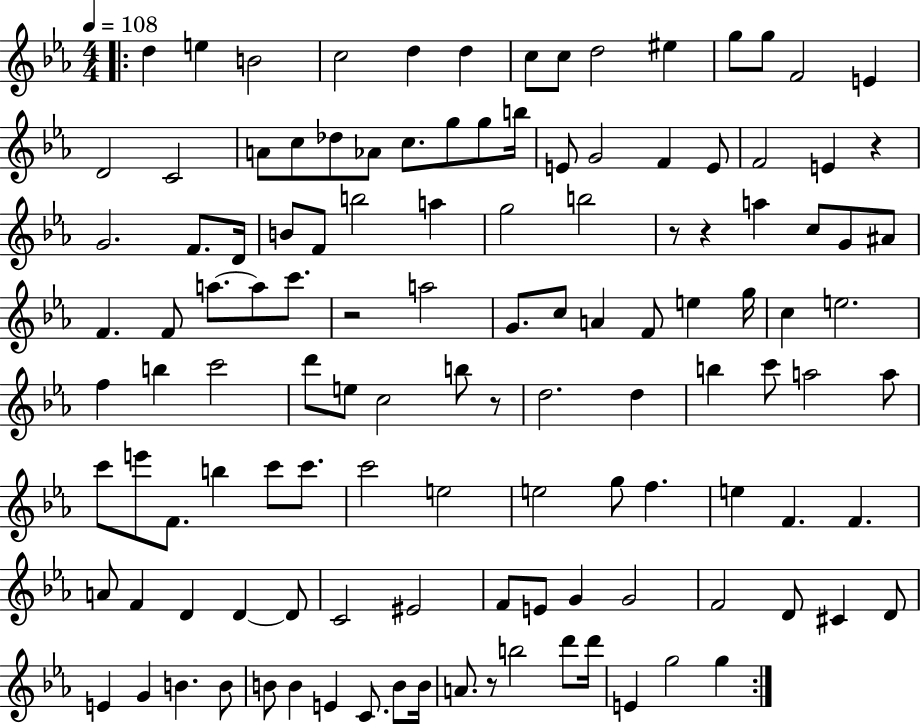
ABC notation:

X:1
T:
M:4/4
L:1/8
Q:1/4=108
K:Eb
|: d2 =e2 =B4 | c4 d2 d2 | c c d4 ^e2 | g g F4 =E2 |
D4 C4 | =A c _d _A c3/2 g g =b/2 | =E G4 F2 =E | F4 =E2 z2 |
G6 F3/2 D/2 | =B F =b4 =a2 | g4 =b4 | z z2 =a2 c G ^A |
F3 F =a3/2- =a c'3/2 | z4 =a4 | G3/2 c =A2 F =e2 g/2 | c2 =e6 |
f2 =b2 c'4 | d' =e c4 =b z | d6 d2 | =b2 c' =a4 =a |
c' =e' F3/2 =b2 c' c'3/2 | c'4 =e4 | =e4 g f3 | =e2 F3 F3 |
=A F2 D2 D2- D | C4 ^E4 | F =E G2 G4 | F4 D ^C2 D |
=E2 G2 =B3 =B | =B =B2 =E2 C3/2 =B =B/2 | =A3/2 z =b4 d' d'/2 | =E2 g4 g2 :|